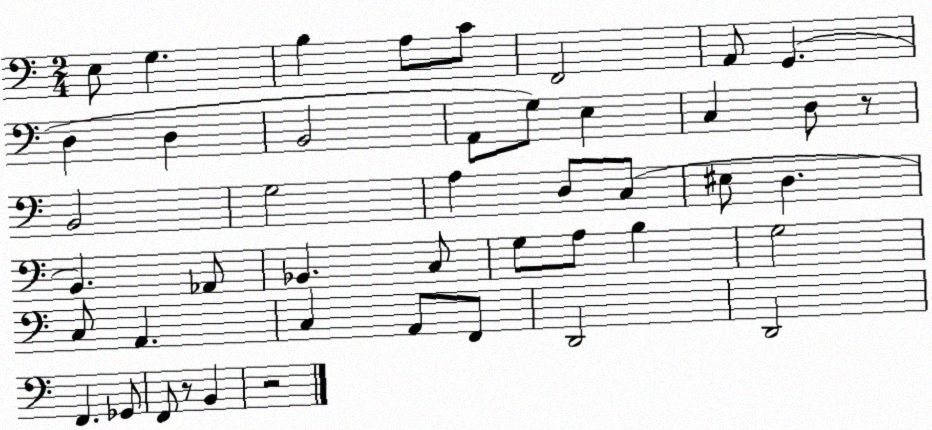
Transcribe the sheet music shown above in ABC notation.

X:1
T:
M:2/4
L:1/8
K:C clef=bass
E, G,3 | B,2 A, C | F,,4 | A,, (G,,3 |
D,2 D,2 | B,,4 | A,, G,) E,2 | C,2 D, z |
B,,4 | G,4 | A,2 D, (C, | ^E, D,3 |
B,,3) _A,, | _B,,3 C, | G, A, B,2 | G,4 |
C, A,,3 | C,2 A,, F,, | D,,4 | D,,4 |
F,,3 _G,, | F,, z B,,2 | z4 |]